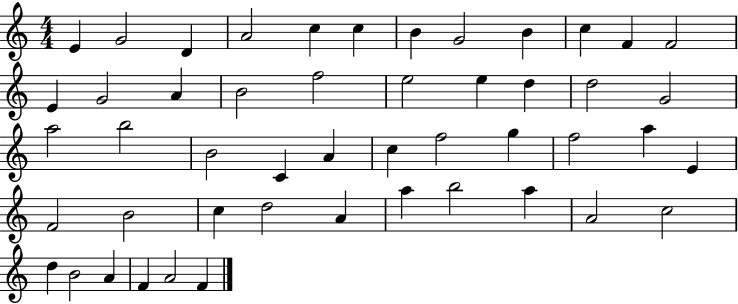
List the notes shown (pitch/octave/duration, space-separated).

E4/q G4/h D4/q A4/h C5/q C5/q B4/q G4/h B4/q C5/q F4/q F4/h E4/q G4/h A4/q B4/h F5/h E5/h E5/q D5/q D5/h G4/h A5/h B5/h B4/h C4/q A4/q C5/q F5/h G5/q F5/h A5/q E4/q F4/h B4/h C5/q D5/h A4/q A5/q B5/h A5/q A4/h C5/h D5/q B4/h A4/q F4/q A4/h F4/q